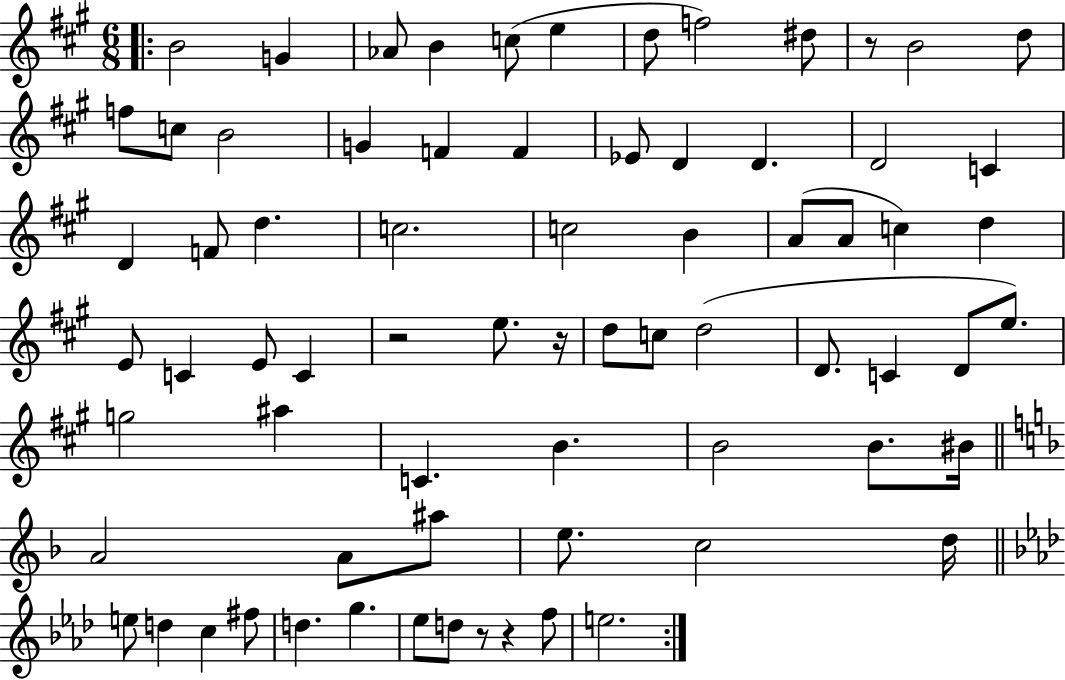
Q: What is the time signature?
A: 6/8